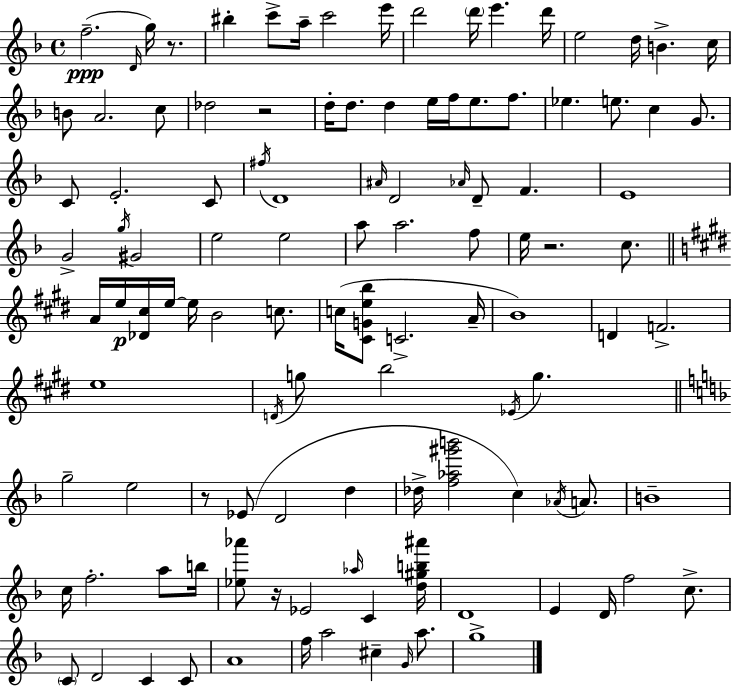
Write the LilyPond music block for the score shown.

{
  \clef treble
  \time 4/4
  \defaultTimeSignature
  \key d \minor
  f''2.--(\ppp \grace { d'16 } g''16) r8. | bis''4-. c'''8-> a''16-- c'''2 e'''16 | d'''2 \parenthesize d'''16 e'''4. d'''16 | e''2 d''16 b'4.-> c''16 | \break b'8 a'2. c''8 | des''2 r2 | d''16-. d''8. d''4 e''16 f''16 e''8. f''8. | ees''4. e''8. c''4 g'8. | \break c'8 e'2.-. c'8 | \acciaccatura { fis''16 } d'1 | \grace { ais'16 } d'2 \grace { aes'16 } d'8-- f'4. | e'1 | \break g'2-> \acciaccatura { g''16 } gis'2 | e''2 e''2 | a''8 a''2. f''8 | e''16 r2. c''8. | \break \bar "||" \break \key e \major a'16 e''16\p <des' cis''>16 e''16~ e''16 b'2 c''8. | c''16( <cis' g' e'' b''>8 c'2.-> a'16-- | b'1) | d'4 f'2.-> | \break e''1 | \acciaccatura { d'16 } g''8 b''2 \acciaccatura { ees'16 } g''4. | \bar "||" \break \key f \major g''2-- e''2 | r8 ees'8( d'2 d''4 | des''16-> <f'' aes'' gis''' b'''>2 c''4) \acciaccatura { aes'16 } a'8. | b'1-- | \break c''16 f''2.-. a''8 b''16 | <ees'' aes'''>8 r16 ees'2 \grace { aes''16 } c'4 <d'' gis'' b'' ais'''>16 | d'1 | e'4 d'16 f''2 c''8.-> | \break \parenthesize c'8 d'2 c'4 c'8 | a'1 | f''16 a''2 cis''4-- \grace { g'16 } a''8. | g''1-> | \break \bar "|."
}